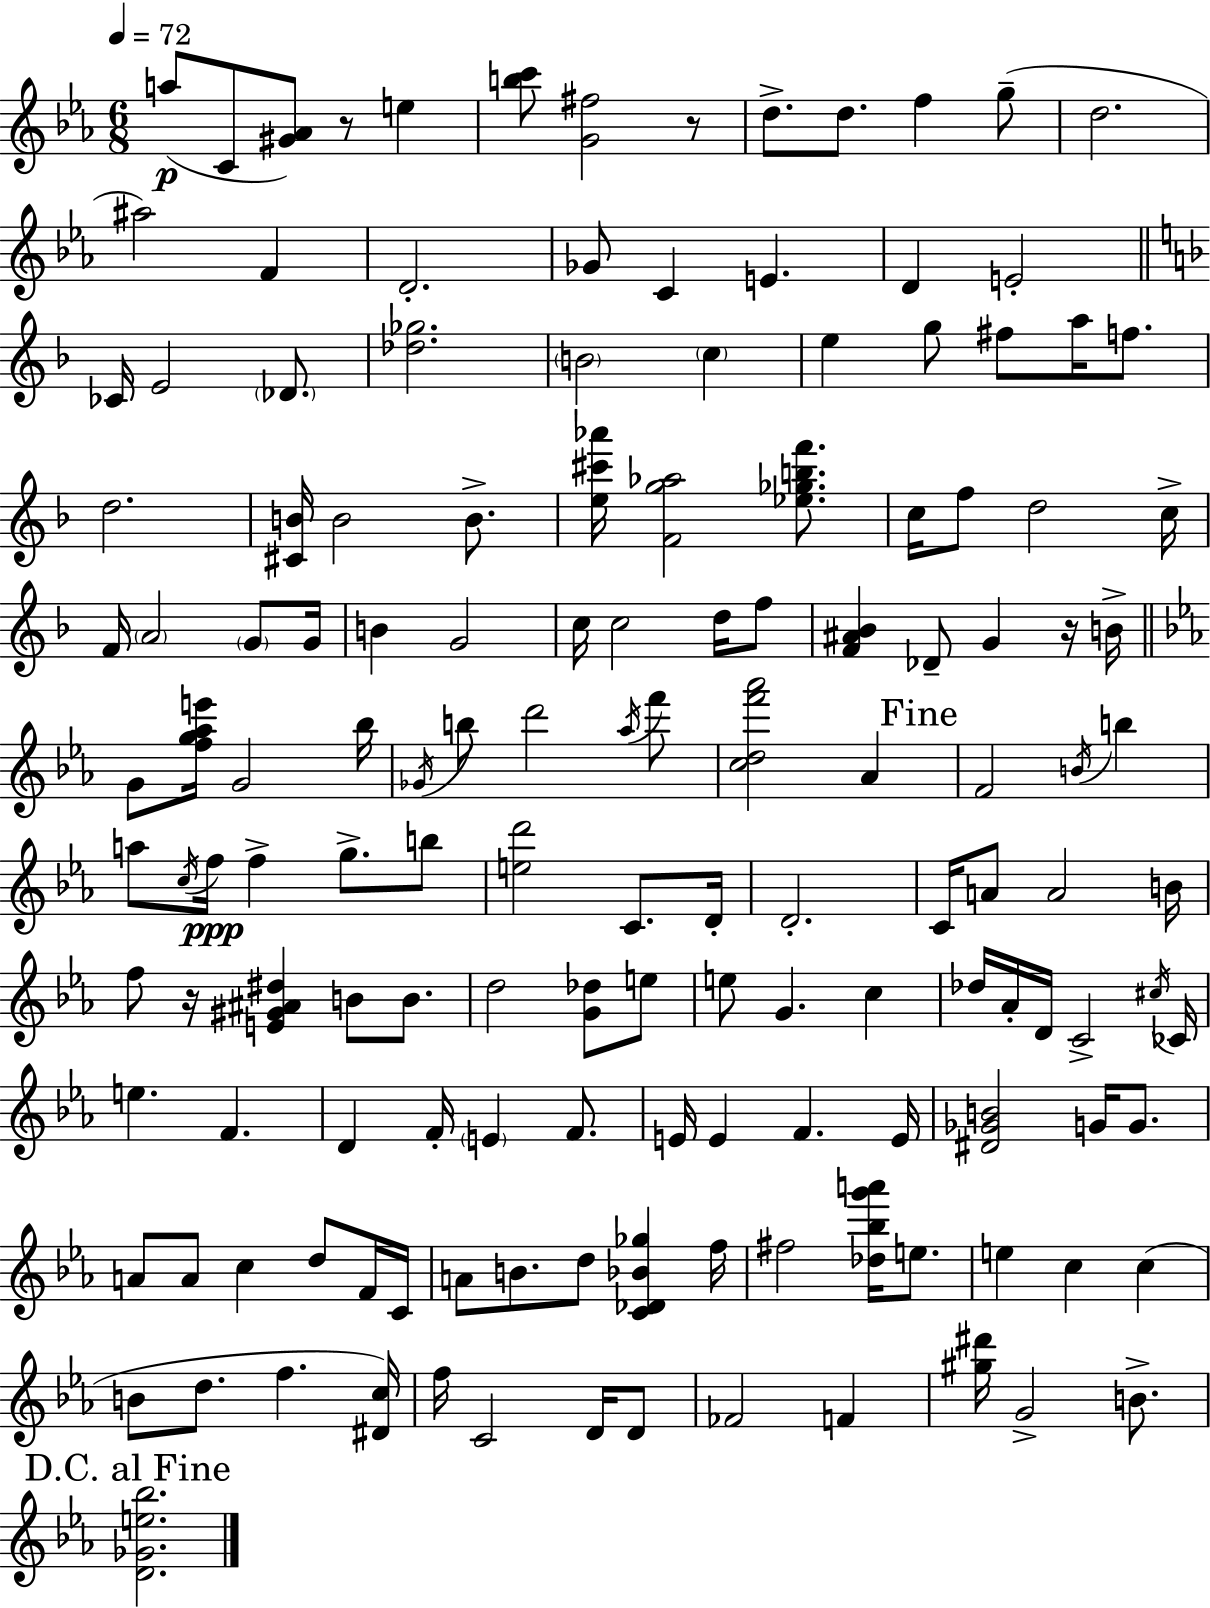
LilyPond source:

{
  \clef treble
  \numericTimeSignature
  \time 6/8
  \key c \minor
  \tempo 4 = 72
  a''8(\p c'8 <gis' aes'>8) r8 e''4 | <b'' c'''>8 <g' fis''>2 r8 | d''8.-> d''8. f''4 g''8--( | d''2. | \break ais''2) f'4 | d'2.-. | ges'8 c'4 e'4. | d'4 e'2-. | \break \bar "||" \break \key f \major ces'16 e'2 \parenthesize des'8. | <des'' ges''>2. | \parenthesize b'2 \parenthesize c''4 | e''4 g''8 fis''8 a''16 f''8. | \break d''2. | <cis' b'>16 b'2 b'8.-> | <e'' cis''' aes'''>16 <f' g'' aes''>2 <ees'' ges'' b'' f'''>8. | c''16 f''8 d''2 c''16-> | \break f'16 \parenthesize a'2 \parenthesize g'8 g'16 | b'4 g'2 | c''16 c''2 d''16 f''8 | <f' ais' bes'>4 des'8-- g'4 r16 b'16-> | \break \bar "||" \break \key c \minor g'8 <f'' g'' aes'' e'''>16 g'2 bes''16 | \acciaccatura { ges'16 } b''8 d'''2 \acciaccatura { aes''16 } f'''8 | <c'' d'' f''' aes'''>2 aes'4 | \once \override Score.RehearsalMark.break-visibility = #begin-of-line-invisible \once \override Score.RehearsalMark.self-alignment-X = #RIGHT \mark "Fine" f'2 \acciaccatura { b'16 } b''4 | \break a''8 \acciaccatura { c''16 }\ppp f''16 f''4-> g''8.-> b''8 | <e'' d'''>2 c'8. d'16-. | d'2.-. | c'16 a'8 a'2 b'16 | \break f''8 r16 <e' gis' ais' dis''>4 b'8 b'8. | d''2 <g' des''>8 e''8 | e''8 g'4. c''4 | des''16 aes'16-. d'16 c'2-> \acciaccatura { cis''16 } ces'16 | \break e''4. f'4. | d'4 f'16-. \parenthesize e'4 f'8. | e'16 e'4 f'4. e'16 | <dis' ges' b'>2 g'16 g'8. | \break a'8 a'8 c''4 d''8 f'16 c'16 | a'8 b'8. d''8 <c' des' bes' ges''>4 f''16 | fis''2 <des'' bes'' g''' a'''>16 e''8. | e''4 c''4 c''4( | \break b'8 d''8. f''4. <dis' c''>16) | f''16 c'2 d'16 d'8 | fes'2 f'4 | <gis'' dis'''>16 g'2-> b'8.-> | \break <d' ges' e'' bes''>2. | \once \override Score.RehearsalMark.break-visibility = #begin-of-line-invisible \once \override Score.RehearsalMark.self-alignment-X = #RIGHT \mark "D.C. al Fine" \bar "|."
}